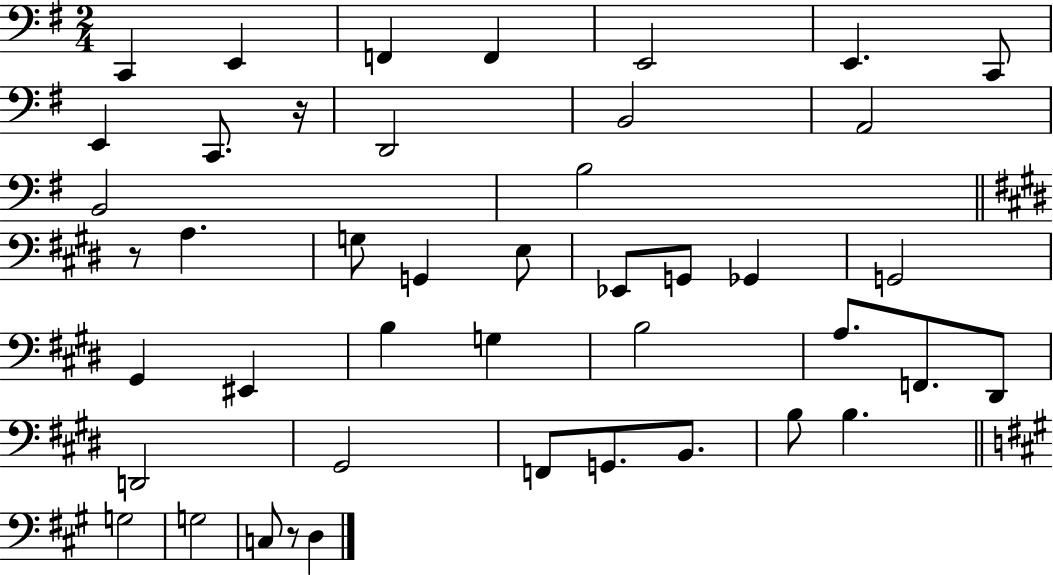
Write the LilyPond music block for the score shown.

{
  \clef bass
  \numericTimeSignature
  \time 2/4
  \key g \major
  c,4 e,4 | f,4 f,4 | e,2 | e,4. c,8 | \break e,4 c,8. r16 | d,2 | b,2 | a,2 | \break b,2 | b2 | \bar "||" \break \key e \major r8 a4. | g8 g,4 e8 | ees,8 g,8 ges,4 | g,2 | \break gis,4 eis,4 | b4 g4 | b2 | a8. f,8. dis,8 | \break d,2 | gis,2 | f,8 g,8. b,8. | b8 b4. | \break \bar "||" \break \key a \major g2 | g2 | c8 r8 d4 | \bar "|."
}